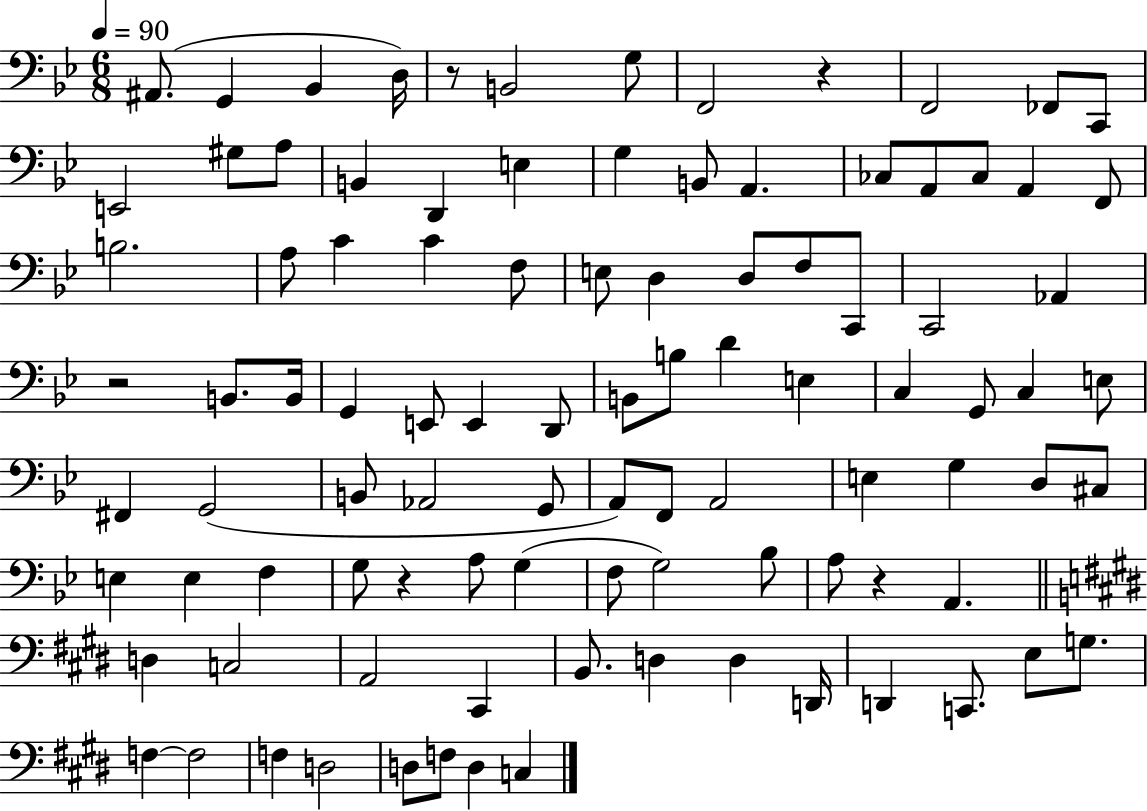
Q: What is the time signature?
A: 6/8